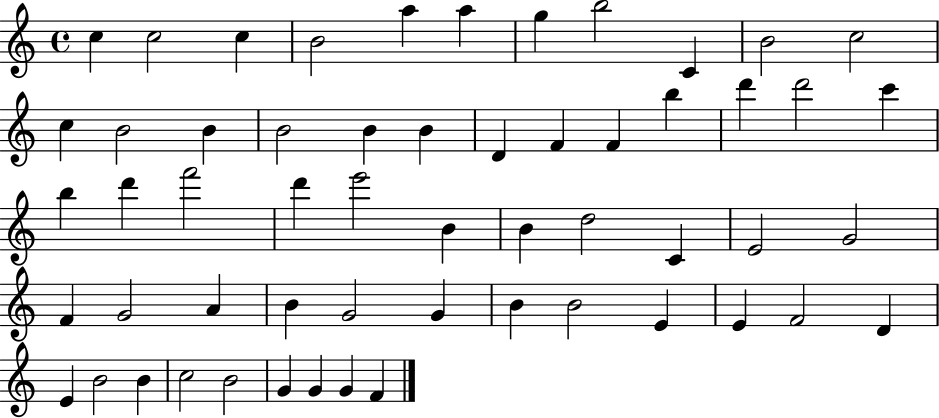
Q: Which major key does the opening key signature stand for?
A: C major